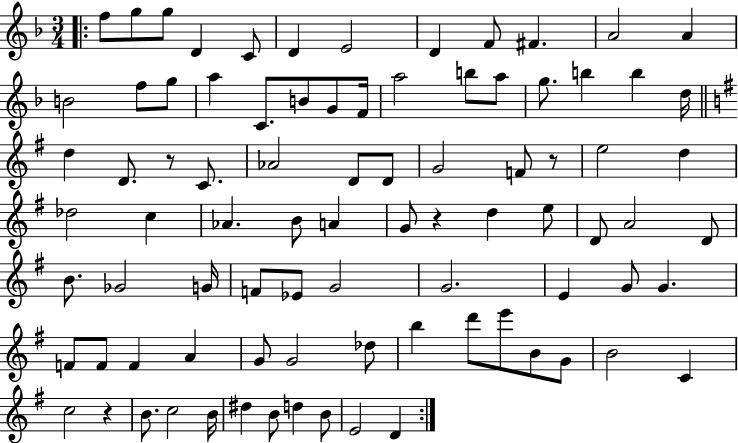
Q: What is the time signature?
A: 3/4